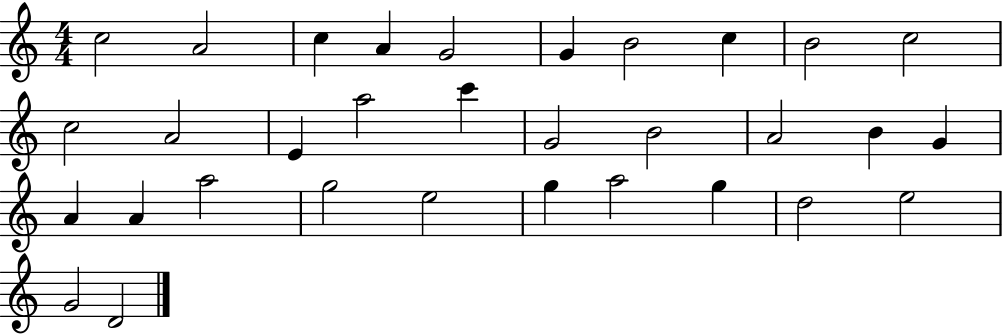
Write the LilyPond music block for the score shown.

{
  \clef treble
  \numericTimeSignature
  \time 4/4
  \key c \major
  c''2 a'2 | c''4 a'4 g'2 | g'4 b'2 c''4 | b'2 c''2 | \break c''2 a'2 | e'4 a''2 c'''4 | g'2 b'2 | a'2 b'4 g'4 | \break a'4 a'4 a''2 | g''2 e''2 | g''4 a''2 g''4 | d''2 e''2 | \break g'2 d'2 | \bar "|."
}